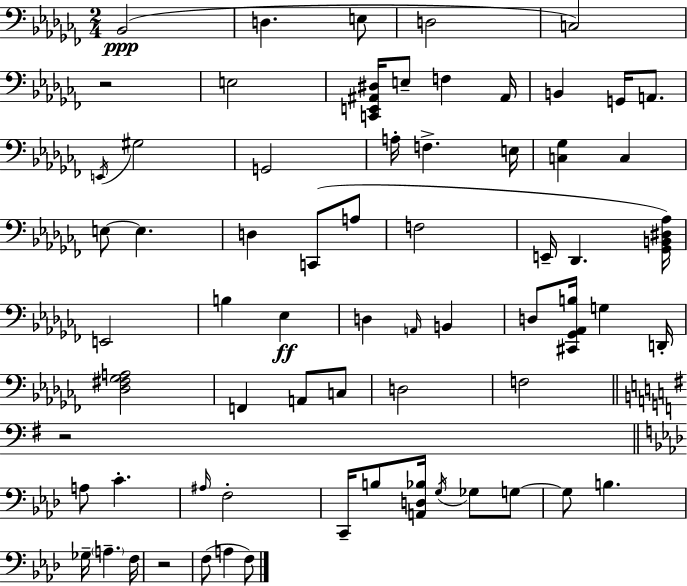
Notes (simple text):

Bb2/h D3/q. E3/e D3/h C3/h R/h E3/h [C2,E2,A#2,D#3]/s E3/e F3/q A#2/s B2/q G2/s A2/e. {E2/s} G#3/h G2/h A3/s F3/q. E3/s [C3,Gb3]/q C3/q E3/e E3/q. D3/q C2/e A3/e F3/h E2/s Db2/q. [Gb2,B2,D#3,Ab3]/s E2/h B3/q Eb3/q D3/q {A2/s} B2/q D3/e [C#2,Gb2,Ab2,B3]/s G3/q D2/s [Db3,F#3,Gb3,A3]/h F2/q A2/e C3/e D3/h F3/h R/h A3/e C4/q. {A#3/s} F3/h C2/s B3/e [A2,D3,Bb3]/s {G3/s} Gb3/e G3/e G3/e B3/q. Gb3/s A3/q. F3/s R/h F3/e A3/q F3/e